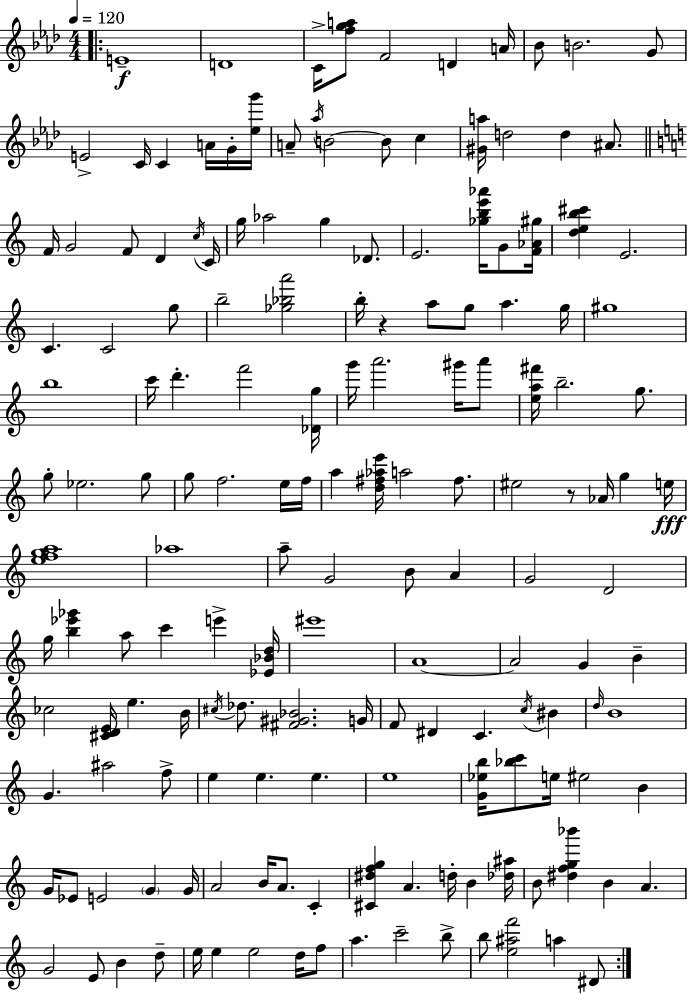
X:1
T:
M:4/4
L:1/8
Q:1/4=120
K:Ab
|: !f!!tenuto!=E8 | =D8 | !accent!C/2 [fg=a] F4 =D2 =A/2 | B =B6 G |
!accent!=E4 C/2 C2 =A/2 .G/2 [_eg']/2 | !tenuto!=A {/_a/2} =B4- =B c2 | [^G=a]/2 =d4 =d2 ^A3/2 ||
K:C
F/2 G4 F D2 {/c/2} C/2 | g/2 _a4 g2 _D3/2 | E6 [_gbe'_a']/2 =G [F_A^g]/2 | [deb^c']2 E6 |
C3 C4 g | !tenuto!b4 [_g_ba']4 | .b/2 z2 a g a3 g/2 | ^g8 |
b8 | c'/2 .d'3 f'4 [_Dg]/2 | g'/2 a'6 ^g'/2 a' | [ea^f']/2 !tenuto!b6 g3/2 |
.g _e6 g | g f6 e/2 f/2 | a2 [d^f_ae']/2 =a4 ^f3/2 | ^e4 z _A/2 g2 !fff!=e/2 |
[efga]8 | _a8 | !tenuto!a G4 B A2 | G4 D4 |
g/2 [b_e'_g']2 a c'2 !accent!=e'2 [_E_Bd]/2 | ^e'8 | A8- | A4 G2 !tenuto!B2 |
_c4 [^CDE]/2 e3 B/2 | {/^c/2} _d3/2 [^F^G_B]6 =G/2 | F ^D2 C3 {/c/2} ^B2 | {d/2} B8 |
G3 ^a4 !accent!f | e2 e3 e3 | e8 | [G_eb]/2 [_bc'] =e/2 ^e4 =B2 |
G/2 _E =E4 G2 G/2 | A4 B/2 A3/2 .C2 | [^C^dfg]2 A3 .=d/2 B2 [_d^a]/2 | B [^dfg_b']2 =B2 A3 |
G4 E B2 !tenuto!d | e/2 e2 e4 d/2 f | a3 !tenuto!c'4 !accent!b | b [e^af']4 =a2 ^D :|